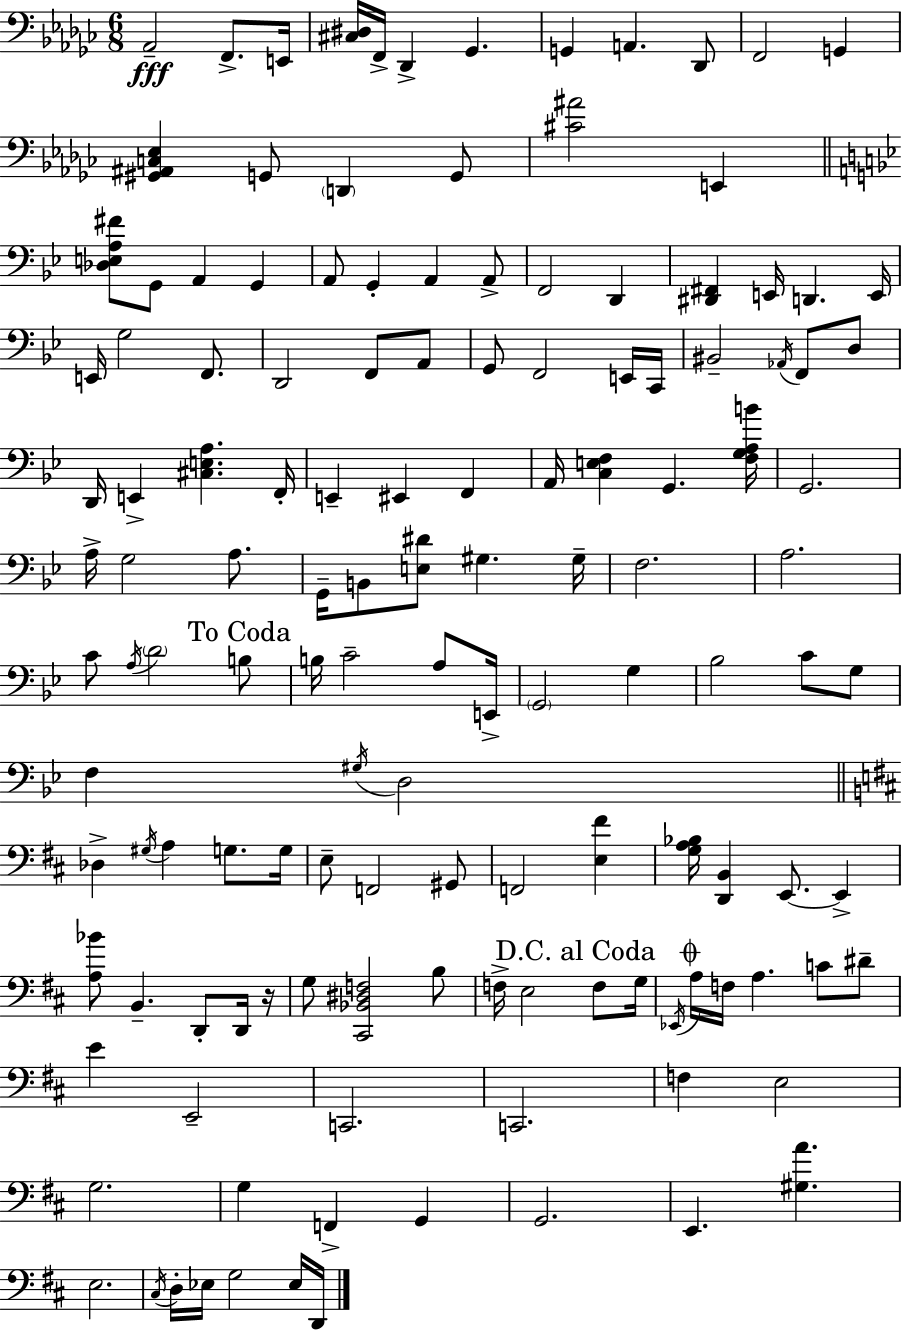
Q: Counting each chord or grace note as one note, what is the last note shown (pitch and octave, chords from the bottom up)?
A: D2